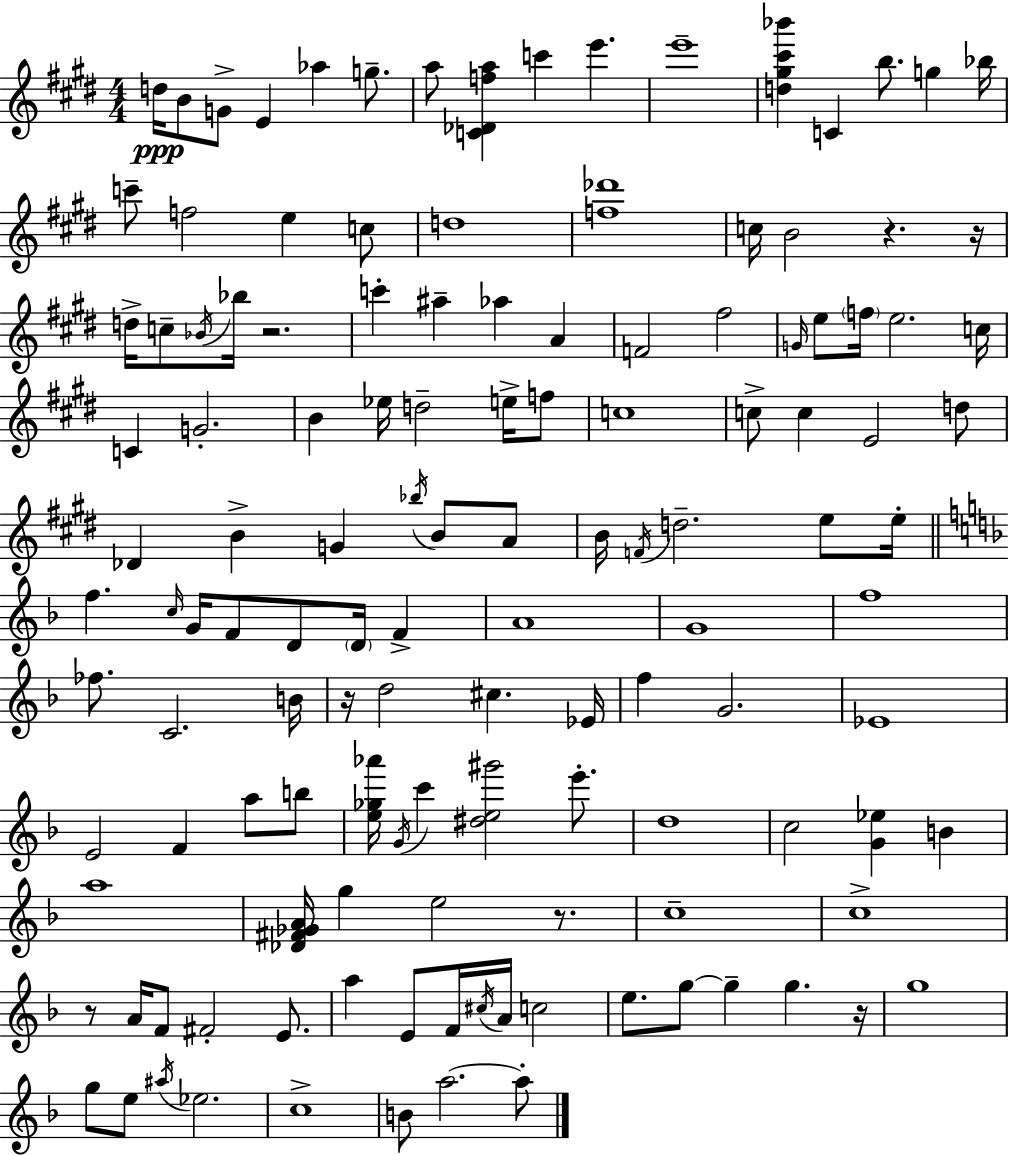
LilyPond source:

{
  \clef treble
  \numericTimeSignature
  \time 4/4
  \key e \major
  d''16\ppp b'8 g'8-> e'4 aes''4 g''8.-- | a''8 <c' des' f'' a''>4 c'''4 e'''4. | e'''1-- | <d'' gis'' cis''' bes'''>4 c'4 b''8. g''4 bes''16 | \break c'''8-- f''2 e''4 c''8 | d''1 | <f'' des'''>1 | c''16 b'2 r4. r16 | \break d''16-> c''8-- \acciaccatura { bes'16 } bes''16 r2. | c'''4-. ais''4-- aes''4 a'4 | f'2 fis''2 | \grace { g'16 } e''8 \parenthesize f''16 e''2. c''16 | \break c'4 g'2.-. | b'4 ees''16 d''2-- e''16-> f''8 | c''1 | c''8-> c''4 e'2 d''8 | \break des'4 b'4-> g'4 \acciaccatura { bes''16 } b'8 a'8 | b'16 \acciaccatura { f'16 } d''2.-- e''8 e''16-. | \bar "||" \break \key d \minor f''4. \grace { c''16 } g'16 f'8 d'8 \parenthesize d'16 f'4-> | a'1 | g'1 | f''1 | \break fes''8. c'2. b'16 | r16 d''2 cis''4. ees'16 | f''4 g'2. | ees'1 | \break e'2 f'4 a''8 b''8 | <e'' ges'' aes'''>16 \acciaccatura { g'16 } c'''4 <dis'' e'' gis'''>2 e'''8.-. | d''1 | c''2 <g' ees''>4 b'4 | \break a''1 | <des' fis' ges' a'>16 g''4 e''2 r8. | c''1-- | c''1-> | \break r8 a'16 f'8 fis'2-. e'8. | a''4 e'8 f'16 \acciaccatura { cis''16 } a'16 c''2 | e''8. g''8~ g''4-- g''4. r16 | g''1 | \break g''8 e''8 \acciaccatura { ais''16 } ees''2. | c''1-> | b'8 a''2.~ a''8-. | \bar "|."
}